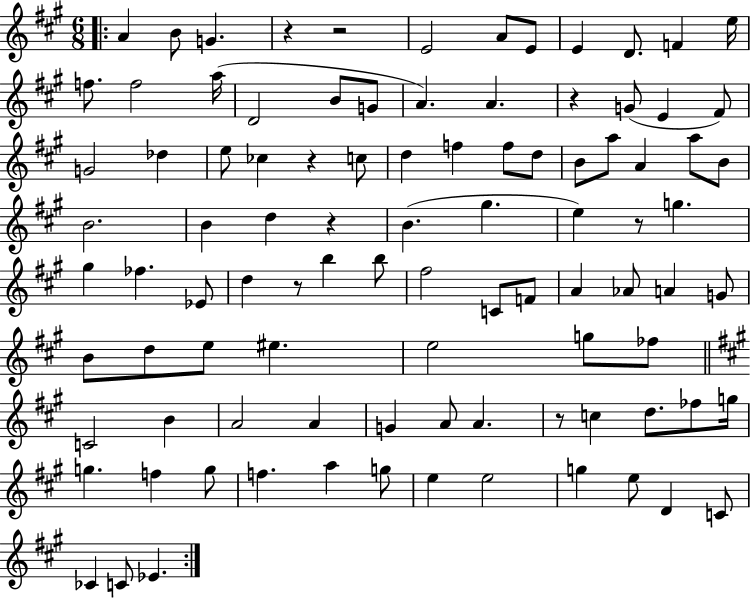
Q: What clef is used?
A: treble